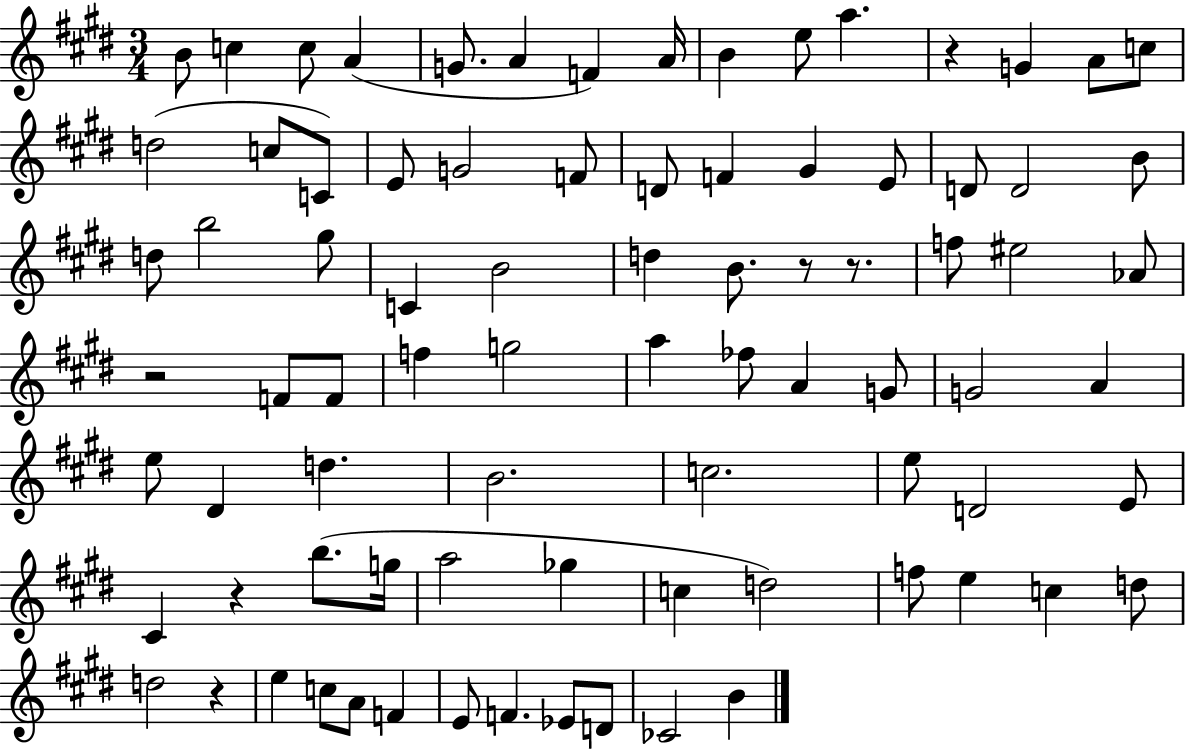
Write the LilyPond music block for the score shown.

{
  \clef treble
  \numericTimeSignature
  \time 3/4
  \key e \major
  b'8 c''4 c''8 a'4( | g'8. a'4 f'4) a'16 | b'4 e''8 a''4. | r4 g'4 a'8 c''8 | \break d''2( c''8 c'8) | e'8 g'2 f'8 | d'8 f'4 gis'4 e'8 | d'8 d'2 b'8 | \break d''8 b''2 gis''8 | c'4 b'2 | d''4 b'8. r8 r8. | f''8 eis''2 aes'8 | \break r2 f'8 f'8 | f''4 g''2 | a''4 fes''8 a'4 g'8 | g'2 a'4 | \break e''8 dis'4 d''4. | b'2. | c''2. | e''8 d'2 e'8 | \break cis'4 r4 b''8.( g''16 | a''2 ges''4 | c''4 d''2) | f''8 e''4 c''4 d''8 | \break d''2 r4 | e''4 c''8 a'8 f'4 | e'8 f'4. ees'8 d'8 | ces'2 b'4 | \break \bar "|."
}